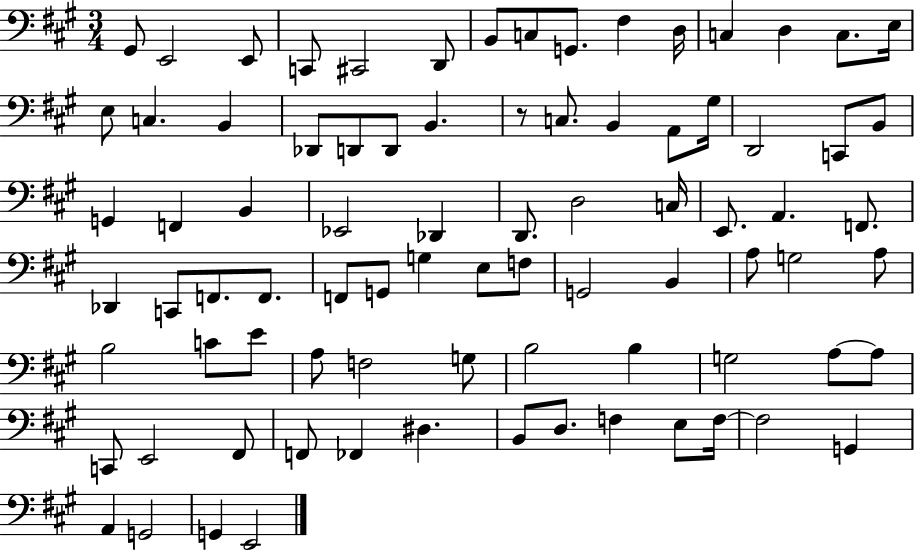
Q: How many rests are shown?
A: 1